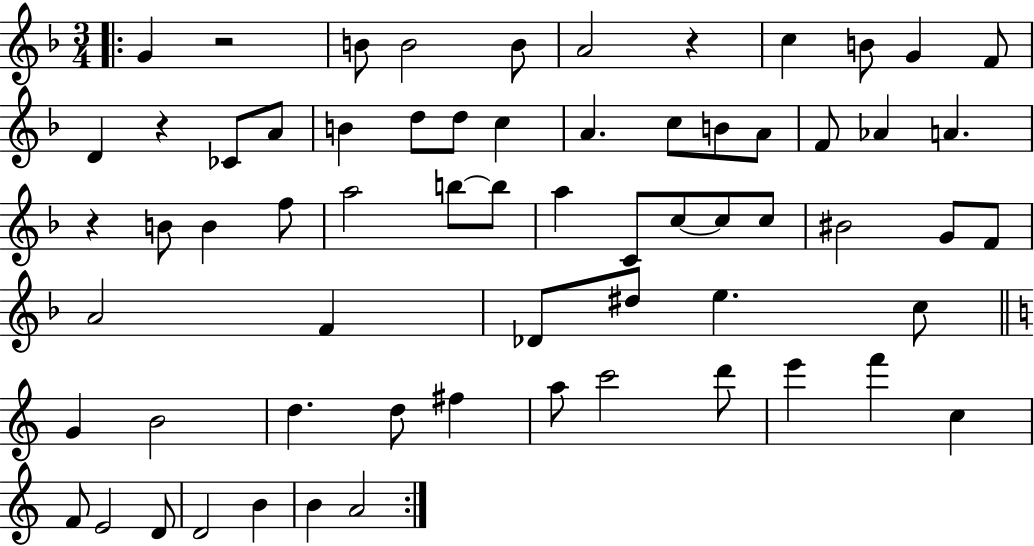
{
  \clef treble
  \numericTimeSignature
  \time 3/4
  \key f \major
  \repeat volta 2 { \bar ".|:" g'4 r2 | b'8 b'2 b'8 | a'2 r4 | c''4 b'8 g'4 f'8 | \break d'4 r4 ces'8 a'8 | b'4 d''8 d''8 c''4 | a'4. c''8 b'8 a'8 | f'8 aes'4 a'4. | \break r4 b'8 b'4 f''8 | a''2 b''8~ b''8 | a''4 c'8 c''8~ c''8 c''8 | bis'2 g'8 f'8 | \break a'2 f'4 | des'8 dis''8 e''4. c''8 | \bar "||" \break \key c \major g'4 b'2 | d''4. d''8 fis''4 | a''8 c'''2 d'''8 | e'''4 f'''4 c''4 | \break f'8 e'2 d'8 | d'2 b'4 | b'4 a'2 | }
}